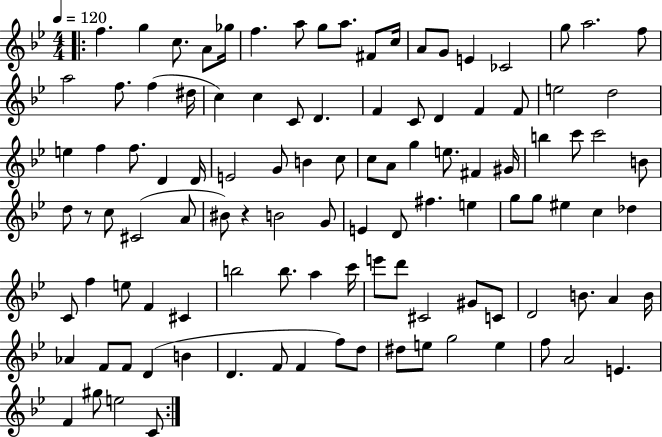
X:1
T:
M:4/4
L:1/8
Q:1/4=120
K:Bb
|: f3 g2 c3/2 A _g/2 | f3 a g a3/2 ^F c/2 | A G =E2 _C4 | g a6 f |
a4 f3/2 (f2 ^d/2 | c2) c2 C D3 | F2 C D2 F2 F | =e4 d4 |
=e2 f2 f3/2 D2 D/2 | =E4 G =B2 c | c A g2 =e3/2 ^F2 ^G/2 | =b2 c' c'4 =B |
d z c (^C4 A | ^B) z2 =B4 G | =E2 D ^f3 =e2 | g g ^e2 c2 _d2 |
C f2 =e F2 ^C2 | =b4 =b3/2 a2 c'/2 | =e' d' ^C4 ^G =C | D4 =B3/2 A2 =B/2 |
_A2 F F (D2 =B2 | D3 F F2 f) d | ^d =e g4 =e2 | f A4 =E3 |
F2 ^g =e4 C :|